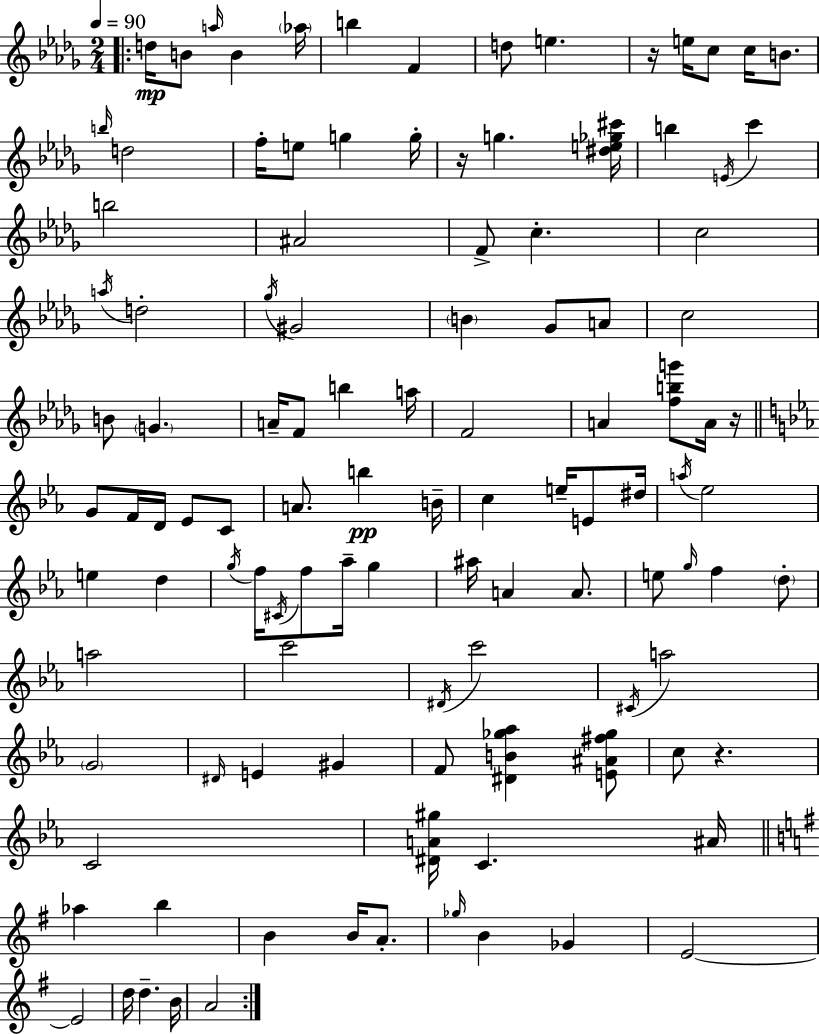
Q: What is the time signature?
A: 2/4